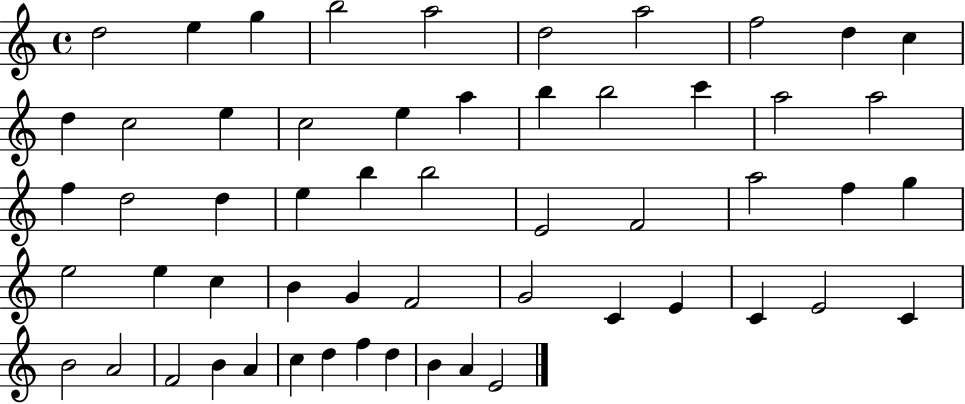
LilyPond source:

{
  \clef treble
  \time 4/4
  \defaultTimeSignature
  \key c \major
  d''2 e''4 g''4 | b''2 a''2 | d''2 a''2 | f''2 d''4 c''4 | \break d''4 c''2 e''4 | c''2 e''4 a''4 | b''4 b''2 c'''4 | a''2 a''2 | \break f''4 d''2 d''4 | e''4 b''4 b''2 | e'2 f'2 | a''2 f''4 g''4 | \break e''2 e''4 c''4 | b'4 g'4 f'2 | g'2 c'4 e'4 | c'4 e'2 c'4 | \break b'2 a'2 | f'2 b'4 a'4 | c''4 d''4 f''4 d''4 | b'4 a'4 e'2 | \break \bar "|."
}